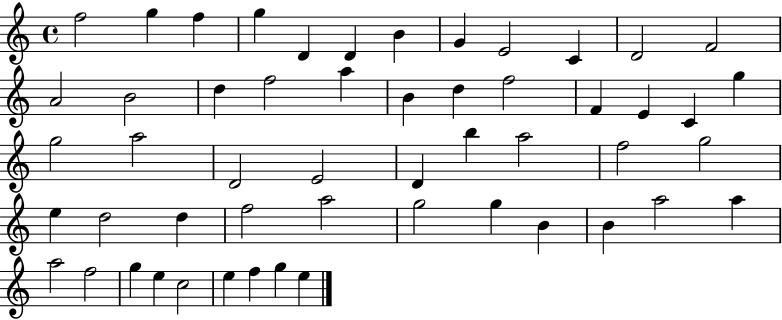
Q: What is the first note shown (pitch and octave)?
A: F5